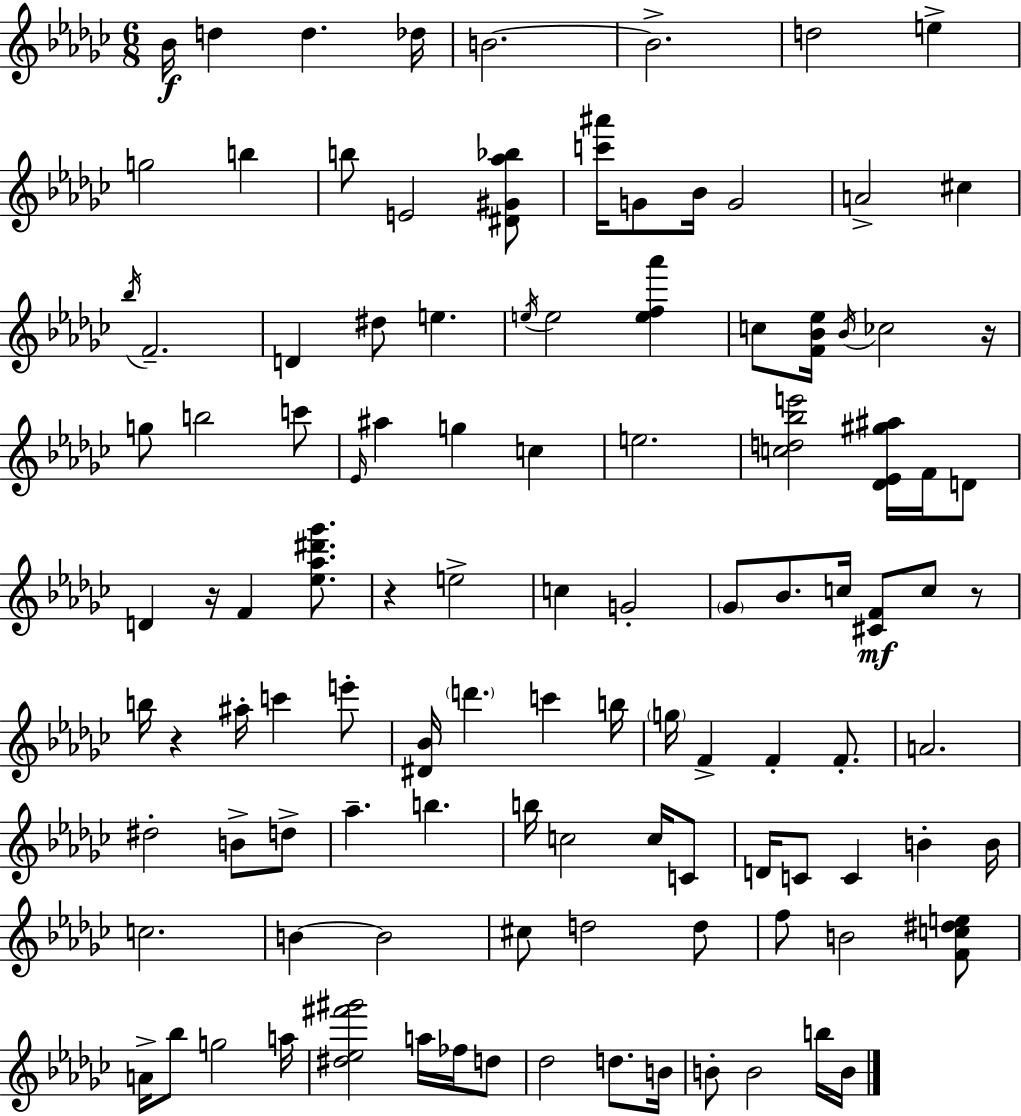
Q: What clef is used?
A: treble